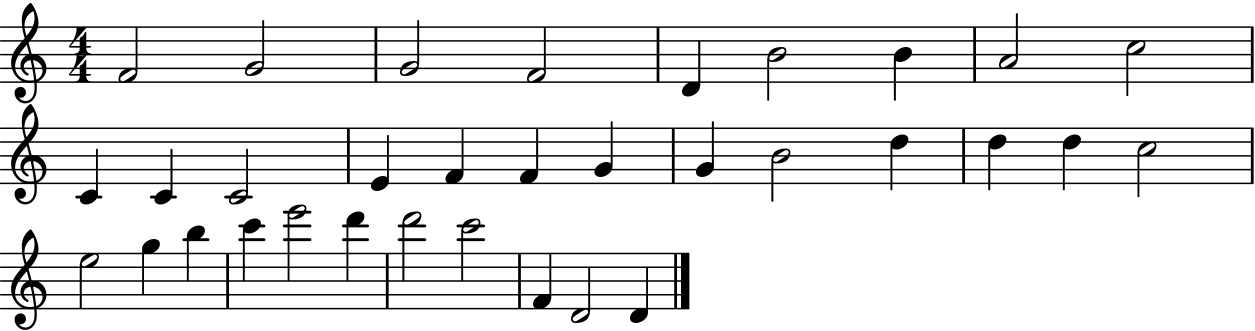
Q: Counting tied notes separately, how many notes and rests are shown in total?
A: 33